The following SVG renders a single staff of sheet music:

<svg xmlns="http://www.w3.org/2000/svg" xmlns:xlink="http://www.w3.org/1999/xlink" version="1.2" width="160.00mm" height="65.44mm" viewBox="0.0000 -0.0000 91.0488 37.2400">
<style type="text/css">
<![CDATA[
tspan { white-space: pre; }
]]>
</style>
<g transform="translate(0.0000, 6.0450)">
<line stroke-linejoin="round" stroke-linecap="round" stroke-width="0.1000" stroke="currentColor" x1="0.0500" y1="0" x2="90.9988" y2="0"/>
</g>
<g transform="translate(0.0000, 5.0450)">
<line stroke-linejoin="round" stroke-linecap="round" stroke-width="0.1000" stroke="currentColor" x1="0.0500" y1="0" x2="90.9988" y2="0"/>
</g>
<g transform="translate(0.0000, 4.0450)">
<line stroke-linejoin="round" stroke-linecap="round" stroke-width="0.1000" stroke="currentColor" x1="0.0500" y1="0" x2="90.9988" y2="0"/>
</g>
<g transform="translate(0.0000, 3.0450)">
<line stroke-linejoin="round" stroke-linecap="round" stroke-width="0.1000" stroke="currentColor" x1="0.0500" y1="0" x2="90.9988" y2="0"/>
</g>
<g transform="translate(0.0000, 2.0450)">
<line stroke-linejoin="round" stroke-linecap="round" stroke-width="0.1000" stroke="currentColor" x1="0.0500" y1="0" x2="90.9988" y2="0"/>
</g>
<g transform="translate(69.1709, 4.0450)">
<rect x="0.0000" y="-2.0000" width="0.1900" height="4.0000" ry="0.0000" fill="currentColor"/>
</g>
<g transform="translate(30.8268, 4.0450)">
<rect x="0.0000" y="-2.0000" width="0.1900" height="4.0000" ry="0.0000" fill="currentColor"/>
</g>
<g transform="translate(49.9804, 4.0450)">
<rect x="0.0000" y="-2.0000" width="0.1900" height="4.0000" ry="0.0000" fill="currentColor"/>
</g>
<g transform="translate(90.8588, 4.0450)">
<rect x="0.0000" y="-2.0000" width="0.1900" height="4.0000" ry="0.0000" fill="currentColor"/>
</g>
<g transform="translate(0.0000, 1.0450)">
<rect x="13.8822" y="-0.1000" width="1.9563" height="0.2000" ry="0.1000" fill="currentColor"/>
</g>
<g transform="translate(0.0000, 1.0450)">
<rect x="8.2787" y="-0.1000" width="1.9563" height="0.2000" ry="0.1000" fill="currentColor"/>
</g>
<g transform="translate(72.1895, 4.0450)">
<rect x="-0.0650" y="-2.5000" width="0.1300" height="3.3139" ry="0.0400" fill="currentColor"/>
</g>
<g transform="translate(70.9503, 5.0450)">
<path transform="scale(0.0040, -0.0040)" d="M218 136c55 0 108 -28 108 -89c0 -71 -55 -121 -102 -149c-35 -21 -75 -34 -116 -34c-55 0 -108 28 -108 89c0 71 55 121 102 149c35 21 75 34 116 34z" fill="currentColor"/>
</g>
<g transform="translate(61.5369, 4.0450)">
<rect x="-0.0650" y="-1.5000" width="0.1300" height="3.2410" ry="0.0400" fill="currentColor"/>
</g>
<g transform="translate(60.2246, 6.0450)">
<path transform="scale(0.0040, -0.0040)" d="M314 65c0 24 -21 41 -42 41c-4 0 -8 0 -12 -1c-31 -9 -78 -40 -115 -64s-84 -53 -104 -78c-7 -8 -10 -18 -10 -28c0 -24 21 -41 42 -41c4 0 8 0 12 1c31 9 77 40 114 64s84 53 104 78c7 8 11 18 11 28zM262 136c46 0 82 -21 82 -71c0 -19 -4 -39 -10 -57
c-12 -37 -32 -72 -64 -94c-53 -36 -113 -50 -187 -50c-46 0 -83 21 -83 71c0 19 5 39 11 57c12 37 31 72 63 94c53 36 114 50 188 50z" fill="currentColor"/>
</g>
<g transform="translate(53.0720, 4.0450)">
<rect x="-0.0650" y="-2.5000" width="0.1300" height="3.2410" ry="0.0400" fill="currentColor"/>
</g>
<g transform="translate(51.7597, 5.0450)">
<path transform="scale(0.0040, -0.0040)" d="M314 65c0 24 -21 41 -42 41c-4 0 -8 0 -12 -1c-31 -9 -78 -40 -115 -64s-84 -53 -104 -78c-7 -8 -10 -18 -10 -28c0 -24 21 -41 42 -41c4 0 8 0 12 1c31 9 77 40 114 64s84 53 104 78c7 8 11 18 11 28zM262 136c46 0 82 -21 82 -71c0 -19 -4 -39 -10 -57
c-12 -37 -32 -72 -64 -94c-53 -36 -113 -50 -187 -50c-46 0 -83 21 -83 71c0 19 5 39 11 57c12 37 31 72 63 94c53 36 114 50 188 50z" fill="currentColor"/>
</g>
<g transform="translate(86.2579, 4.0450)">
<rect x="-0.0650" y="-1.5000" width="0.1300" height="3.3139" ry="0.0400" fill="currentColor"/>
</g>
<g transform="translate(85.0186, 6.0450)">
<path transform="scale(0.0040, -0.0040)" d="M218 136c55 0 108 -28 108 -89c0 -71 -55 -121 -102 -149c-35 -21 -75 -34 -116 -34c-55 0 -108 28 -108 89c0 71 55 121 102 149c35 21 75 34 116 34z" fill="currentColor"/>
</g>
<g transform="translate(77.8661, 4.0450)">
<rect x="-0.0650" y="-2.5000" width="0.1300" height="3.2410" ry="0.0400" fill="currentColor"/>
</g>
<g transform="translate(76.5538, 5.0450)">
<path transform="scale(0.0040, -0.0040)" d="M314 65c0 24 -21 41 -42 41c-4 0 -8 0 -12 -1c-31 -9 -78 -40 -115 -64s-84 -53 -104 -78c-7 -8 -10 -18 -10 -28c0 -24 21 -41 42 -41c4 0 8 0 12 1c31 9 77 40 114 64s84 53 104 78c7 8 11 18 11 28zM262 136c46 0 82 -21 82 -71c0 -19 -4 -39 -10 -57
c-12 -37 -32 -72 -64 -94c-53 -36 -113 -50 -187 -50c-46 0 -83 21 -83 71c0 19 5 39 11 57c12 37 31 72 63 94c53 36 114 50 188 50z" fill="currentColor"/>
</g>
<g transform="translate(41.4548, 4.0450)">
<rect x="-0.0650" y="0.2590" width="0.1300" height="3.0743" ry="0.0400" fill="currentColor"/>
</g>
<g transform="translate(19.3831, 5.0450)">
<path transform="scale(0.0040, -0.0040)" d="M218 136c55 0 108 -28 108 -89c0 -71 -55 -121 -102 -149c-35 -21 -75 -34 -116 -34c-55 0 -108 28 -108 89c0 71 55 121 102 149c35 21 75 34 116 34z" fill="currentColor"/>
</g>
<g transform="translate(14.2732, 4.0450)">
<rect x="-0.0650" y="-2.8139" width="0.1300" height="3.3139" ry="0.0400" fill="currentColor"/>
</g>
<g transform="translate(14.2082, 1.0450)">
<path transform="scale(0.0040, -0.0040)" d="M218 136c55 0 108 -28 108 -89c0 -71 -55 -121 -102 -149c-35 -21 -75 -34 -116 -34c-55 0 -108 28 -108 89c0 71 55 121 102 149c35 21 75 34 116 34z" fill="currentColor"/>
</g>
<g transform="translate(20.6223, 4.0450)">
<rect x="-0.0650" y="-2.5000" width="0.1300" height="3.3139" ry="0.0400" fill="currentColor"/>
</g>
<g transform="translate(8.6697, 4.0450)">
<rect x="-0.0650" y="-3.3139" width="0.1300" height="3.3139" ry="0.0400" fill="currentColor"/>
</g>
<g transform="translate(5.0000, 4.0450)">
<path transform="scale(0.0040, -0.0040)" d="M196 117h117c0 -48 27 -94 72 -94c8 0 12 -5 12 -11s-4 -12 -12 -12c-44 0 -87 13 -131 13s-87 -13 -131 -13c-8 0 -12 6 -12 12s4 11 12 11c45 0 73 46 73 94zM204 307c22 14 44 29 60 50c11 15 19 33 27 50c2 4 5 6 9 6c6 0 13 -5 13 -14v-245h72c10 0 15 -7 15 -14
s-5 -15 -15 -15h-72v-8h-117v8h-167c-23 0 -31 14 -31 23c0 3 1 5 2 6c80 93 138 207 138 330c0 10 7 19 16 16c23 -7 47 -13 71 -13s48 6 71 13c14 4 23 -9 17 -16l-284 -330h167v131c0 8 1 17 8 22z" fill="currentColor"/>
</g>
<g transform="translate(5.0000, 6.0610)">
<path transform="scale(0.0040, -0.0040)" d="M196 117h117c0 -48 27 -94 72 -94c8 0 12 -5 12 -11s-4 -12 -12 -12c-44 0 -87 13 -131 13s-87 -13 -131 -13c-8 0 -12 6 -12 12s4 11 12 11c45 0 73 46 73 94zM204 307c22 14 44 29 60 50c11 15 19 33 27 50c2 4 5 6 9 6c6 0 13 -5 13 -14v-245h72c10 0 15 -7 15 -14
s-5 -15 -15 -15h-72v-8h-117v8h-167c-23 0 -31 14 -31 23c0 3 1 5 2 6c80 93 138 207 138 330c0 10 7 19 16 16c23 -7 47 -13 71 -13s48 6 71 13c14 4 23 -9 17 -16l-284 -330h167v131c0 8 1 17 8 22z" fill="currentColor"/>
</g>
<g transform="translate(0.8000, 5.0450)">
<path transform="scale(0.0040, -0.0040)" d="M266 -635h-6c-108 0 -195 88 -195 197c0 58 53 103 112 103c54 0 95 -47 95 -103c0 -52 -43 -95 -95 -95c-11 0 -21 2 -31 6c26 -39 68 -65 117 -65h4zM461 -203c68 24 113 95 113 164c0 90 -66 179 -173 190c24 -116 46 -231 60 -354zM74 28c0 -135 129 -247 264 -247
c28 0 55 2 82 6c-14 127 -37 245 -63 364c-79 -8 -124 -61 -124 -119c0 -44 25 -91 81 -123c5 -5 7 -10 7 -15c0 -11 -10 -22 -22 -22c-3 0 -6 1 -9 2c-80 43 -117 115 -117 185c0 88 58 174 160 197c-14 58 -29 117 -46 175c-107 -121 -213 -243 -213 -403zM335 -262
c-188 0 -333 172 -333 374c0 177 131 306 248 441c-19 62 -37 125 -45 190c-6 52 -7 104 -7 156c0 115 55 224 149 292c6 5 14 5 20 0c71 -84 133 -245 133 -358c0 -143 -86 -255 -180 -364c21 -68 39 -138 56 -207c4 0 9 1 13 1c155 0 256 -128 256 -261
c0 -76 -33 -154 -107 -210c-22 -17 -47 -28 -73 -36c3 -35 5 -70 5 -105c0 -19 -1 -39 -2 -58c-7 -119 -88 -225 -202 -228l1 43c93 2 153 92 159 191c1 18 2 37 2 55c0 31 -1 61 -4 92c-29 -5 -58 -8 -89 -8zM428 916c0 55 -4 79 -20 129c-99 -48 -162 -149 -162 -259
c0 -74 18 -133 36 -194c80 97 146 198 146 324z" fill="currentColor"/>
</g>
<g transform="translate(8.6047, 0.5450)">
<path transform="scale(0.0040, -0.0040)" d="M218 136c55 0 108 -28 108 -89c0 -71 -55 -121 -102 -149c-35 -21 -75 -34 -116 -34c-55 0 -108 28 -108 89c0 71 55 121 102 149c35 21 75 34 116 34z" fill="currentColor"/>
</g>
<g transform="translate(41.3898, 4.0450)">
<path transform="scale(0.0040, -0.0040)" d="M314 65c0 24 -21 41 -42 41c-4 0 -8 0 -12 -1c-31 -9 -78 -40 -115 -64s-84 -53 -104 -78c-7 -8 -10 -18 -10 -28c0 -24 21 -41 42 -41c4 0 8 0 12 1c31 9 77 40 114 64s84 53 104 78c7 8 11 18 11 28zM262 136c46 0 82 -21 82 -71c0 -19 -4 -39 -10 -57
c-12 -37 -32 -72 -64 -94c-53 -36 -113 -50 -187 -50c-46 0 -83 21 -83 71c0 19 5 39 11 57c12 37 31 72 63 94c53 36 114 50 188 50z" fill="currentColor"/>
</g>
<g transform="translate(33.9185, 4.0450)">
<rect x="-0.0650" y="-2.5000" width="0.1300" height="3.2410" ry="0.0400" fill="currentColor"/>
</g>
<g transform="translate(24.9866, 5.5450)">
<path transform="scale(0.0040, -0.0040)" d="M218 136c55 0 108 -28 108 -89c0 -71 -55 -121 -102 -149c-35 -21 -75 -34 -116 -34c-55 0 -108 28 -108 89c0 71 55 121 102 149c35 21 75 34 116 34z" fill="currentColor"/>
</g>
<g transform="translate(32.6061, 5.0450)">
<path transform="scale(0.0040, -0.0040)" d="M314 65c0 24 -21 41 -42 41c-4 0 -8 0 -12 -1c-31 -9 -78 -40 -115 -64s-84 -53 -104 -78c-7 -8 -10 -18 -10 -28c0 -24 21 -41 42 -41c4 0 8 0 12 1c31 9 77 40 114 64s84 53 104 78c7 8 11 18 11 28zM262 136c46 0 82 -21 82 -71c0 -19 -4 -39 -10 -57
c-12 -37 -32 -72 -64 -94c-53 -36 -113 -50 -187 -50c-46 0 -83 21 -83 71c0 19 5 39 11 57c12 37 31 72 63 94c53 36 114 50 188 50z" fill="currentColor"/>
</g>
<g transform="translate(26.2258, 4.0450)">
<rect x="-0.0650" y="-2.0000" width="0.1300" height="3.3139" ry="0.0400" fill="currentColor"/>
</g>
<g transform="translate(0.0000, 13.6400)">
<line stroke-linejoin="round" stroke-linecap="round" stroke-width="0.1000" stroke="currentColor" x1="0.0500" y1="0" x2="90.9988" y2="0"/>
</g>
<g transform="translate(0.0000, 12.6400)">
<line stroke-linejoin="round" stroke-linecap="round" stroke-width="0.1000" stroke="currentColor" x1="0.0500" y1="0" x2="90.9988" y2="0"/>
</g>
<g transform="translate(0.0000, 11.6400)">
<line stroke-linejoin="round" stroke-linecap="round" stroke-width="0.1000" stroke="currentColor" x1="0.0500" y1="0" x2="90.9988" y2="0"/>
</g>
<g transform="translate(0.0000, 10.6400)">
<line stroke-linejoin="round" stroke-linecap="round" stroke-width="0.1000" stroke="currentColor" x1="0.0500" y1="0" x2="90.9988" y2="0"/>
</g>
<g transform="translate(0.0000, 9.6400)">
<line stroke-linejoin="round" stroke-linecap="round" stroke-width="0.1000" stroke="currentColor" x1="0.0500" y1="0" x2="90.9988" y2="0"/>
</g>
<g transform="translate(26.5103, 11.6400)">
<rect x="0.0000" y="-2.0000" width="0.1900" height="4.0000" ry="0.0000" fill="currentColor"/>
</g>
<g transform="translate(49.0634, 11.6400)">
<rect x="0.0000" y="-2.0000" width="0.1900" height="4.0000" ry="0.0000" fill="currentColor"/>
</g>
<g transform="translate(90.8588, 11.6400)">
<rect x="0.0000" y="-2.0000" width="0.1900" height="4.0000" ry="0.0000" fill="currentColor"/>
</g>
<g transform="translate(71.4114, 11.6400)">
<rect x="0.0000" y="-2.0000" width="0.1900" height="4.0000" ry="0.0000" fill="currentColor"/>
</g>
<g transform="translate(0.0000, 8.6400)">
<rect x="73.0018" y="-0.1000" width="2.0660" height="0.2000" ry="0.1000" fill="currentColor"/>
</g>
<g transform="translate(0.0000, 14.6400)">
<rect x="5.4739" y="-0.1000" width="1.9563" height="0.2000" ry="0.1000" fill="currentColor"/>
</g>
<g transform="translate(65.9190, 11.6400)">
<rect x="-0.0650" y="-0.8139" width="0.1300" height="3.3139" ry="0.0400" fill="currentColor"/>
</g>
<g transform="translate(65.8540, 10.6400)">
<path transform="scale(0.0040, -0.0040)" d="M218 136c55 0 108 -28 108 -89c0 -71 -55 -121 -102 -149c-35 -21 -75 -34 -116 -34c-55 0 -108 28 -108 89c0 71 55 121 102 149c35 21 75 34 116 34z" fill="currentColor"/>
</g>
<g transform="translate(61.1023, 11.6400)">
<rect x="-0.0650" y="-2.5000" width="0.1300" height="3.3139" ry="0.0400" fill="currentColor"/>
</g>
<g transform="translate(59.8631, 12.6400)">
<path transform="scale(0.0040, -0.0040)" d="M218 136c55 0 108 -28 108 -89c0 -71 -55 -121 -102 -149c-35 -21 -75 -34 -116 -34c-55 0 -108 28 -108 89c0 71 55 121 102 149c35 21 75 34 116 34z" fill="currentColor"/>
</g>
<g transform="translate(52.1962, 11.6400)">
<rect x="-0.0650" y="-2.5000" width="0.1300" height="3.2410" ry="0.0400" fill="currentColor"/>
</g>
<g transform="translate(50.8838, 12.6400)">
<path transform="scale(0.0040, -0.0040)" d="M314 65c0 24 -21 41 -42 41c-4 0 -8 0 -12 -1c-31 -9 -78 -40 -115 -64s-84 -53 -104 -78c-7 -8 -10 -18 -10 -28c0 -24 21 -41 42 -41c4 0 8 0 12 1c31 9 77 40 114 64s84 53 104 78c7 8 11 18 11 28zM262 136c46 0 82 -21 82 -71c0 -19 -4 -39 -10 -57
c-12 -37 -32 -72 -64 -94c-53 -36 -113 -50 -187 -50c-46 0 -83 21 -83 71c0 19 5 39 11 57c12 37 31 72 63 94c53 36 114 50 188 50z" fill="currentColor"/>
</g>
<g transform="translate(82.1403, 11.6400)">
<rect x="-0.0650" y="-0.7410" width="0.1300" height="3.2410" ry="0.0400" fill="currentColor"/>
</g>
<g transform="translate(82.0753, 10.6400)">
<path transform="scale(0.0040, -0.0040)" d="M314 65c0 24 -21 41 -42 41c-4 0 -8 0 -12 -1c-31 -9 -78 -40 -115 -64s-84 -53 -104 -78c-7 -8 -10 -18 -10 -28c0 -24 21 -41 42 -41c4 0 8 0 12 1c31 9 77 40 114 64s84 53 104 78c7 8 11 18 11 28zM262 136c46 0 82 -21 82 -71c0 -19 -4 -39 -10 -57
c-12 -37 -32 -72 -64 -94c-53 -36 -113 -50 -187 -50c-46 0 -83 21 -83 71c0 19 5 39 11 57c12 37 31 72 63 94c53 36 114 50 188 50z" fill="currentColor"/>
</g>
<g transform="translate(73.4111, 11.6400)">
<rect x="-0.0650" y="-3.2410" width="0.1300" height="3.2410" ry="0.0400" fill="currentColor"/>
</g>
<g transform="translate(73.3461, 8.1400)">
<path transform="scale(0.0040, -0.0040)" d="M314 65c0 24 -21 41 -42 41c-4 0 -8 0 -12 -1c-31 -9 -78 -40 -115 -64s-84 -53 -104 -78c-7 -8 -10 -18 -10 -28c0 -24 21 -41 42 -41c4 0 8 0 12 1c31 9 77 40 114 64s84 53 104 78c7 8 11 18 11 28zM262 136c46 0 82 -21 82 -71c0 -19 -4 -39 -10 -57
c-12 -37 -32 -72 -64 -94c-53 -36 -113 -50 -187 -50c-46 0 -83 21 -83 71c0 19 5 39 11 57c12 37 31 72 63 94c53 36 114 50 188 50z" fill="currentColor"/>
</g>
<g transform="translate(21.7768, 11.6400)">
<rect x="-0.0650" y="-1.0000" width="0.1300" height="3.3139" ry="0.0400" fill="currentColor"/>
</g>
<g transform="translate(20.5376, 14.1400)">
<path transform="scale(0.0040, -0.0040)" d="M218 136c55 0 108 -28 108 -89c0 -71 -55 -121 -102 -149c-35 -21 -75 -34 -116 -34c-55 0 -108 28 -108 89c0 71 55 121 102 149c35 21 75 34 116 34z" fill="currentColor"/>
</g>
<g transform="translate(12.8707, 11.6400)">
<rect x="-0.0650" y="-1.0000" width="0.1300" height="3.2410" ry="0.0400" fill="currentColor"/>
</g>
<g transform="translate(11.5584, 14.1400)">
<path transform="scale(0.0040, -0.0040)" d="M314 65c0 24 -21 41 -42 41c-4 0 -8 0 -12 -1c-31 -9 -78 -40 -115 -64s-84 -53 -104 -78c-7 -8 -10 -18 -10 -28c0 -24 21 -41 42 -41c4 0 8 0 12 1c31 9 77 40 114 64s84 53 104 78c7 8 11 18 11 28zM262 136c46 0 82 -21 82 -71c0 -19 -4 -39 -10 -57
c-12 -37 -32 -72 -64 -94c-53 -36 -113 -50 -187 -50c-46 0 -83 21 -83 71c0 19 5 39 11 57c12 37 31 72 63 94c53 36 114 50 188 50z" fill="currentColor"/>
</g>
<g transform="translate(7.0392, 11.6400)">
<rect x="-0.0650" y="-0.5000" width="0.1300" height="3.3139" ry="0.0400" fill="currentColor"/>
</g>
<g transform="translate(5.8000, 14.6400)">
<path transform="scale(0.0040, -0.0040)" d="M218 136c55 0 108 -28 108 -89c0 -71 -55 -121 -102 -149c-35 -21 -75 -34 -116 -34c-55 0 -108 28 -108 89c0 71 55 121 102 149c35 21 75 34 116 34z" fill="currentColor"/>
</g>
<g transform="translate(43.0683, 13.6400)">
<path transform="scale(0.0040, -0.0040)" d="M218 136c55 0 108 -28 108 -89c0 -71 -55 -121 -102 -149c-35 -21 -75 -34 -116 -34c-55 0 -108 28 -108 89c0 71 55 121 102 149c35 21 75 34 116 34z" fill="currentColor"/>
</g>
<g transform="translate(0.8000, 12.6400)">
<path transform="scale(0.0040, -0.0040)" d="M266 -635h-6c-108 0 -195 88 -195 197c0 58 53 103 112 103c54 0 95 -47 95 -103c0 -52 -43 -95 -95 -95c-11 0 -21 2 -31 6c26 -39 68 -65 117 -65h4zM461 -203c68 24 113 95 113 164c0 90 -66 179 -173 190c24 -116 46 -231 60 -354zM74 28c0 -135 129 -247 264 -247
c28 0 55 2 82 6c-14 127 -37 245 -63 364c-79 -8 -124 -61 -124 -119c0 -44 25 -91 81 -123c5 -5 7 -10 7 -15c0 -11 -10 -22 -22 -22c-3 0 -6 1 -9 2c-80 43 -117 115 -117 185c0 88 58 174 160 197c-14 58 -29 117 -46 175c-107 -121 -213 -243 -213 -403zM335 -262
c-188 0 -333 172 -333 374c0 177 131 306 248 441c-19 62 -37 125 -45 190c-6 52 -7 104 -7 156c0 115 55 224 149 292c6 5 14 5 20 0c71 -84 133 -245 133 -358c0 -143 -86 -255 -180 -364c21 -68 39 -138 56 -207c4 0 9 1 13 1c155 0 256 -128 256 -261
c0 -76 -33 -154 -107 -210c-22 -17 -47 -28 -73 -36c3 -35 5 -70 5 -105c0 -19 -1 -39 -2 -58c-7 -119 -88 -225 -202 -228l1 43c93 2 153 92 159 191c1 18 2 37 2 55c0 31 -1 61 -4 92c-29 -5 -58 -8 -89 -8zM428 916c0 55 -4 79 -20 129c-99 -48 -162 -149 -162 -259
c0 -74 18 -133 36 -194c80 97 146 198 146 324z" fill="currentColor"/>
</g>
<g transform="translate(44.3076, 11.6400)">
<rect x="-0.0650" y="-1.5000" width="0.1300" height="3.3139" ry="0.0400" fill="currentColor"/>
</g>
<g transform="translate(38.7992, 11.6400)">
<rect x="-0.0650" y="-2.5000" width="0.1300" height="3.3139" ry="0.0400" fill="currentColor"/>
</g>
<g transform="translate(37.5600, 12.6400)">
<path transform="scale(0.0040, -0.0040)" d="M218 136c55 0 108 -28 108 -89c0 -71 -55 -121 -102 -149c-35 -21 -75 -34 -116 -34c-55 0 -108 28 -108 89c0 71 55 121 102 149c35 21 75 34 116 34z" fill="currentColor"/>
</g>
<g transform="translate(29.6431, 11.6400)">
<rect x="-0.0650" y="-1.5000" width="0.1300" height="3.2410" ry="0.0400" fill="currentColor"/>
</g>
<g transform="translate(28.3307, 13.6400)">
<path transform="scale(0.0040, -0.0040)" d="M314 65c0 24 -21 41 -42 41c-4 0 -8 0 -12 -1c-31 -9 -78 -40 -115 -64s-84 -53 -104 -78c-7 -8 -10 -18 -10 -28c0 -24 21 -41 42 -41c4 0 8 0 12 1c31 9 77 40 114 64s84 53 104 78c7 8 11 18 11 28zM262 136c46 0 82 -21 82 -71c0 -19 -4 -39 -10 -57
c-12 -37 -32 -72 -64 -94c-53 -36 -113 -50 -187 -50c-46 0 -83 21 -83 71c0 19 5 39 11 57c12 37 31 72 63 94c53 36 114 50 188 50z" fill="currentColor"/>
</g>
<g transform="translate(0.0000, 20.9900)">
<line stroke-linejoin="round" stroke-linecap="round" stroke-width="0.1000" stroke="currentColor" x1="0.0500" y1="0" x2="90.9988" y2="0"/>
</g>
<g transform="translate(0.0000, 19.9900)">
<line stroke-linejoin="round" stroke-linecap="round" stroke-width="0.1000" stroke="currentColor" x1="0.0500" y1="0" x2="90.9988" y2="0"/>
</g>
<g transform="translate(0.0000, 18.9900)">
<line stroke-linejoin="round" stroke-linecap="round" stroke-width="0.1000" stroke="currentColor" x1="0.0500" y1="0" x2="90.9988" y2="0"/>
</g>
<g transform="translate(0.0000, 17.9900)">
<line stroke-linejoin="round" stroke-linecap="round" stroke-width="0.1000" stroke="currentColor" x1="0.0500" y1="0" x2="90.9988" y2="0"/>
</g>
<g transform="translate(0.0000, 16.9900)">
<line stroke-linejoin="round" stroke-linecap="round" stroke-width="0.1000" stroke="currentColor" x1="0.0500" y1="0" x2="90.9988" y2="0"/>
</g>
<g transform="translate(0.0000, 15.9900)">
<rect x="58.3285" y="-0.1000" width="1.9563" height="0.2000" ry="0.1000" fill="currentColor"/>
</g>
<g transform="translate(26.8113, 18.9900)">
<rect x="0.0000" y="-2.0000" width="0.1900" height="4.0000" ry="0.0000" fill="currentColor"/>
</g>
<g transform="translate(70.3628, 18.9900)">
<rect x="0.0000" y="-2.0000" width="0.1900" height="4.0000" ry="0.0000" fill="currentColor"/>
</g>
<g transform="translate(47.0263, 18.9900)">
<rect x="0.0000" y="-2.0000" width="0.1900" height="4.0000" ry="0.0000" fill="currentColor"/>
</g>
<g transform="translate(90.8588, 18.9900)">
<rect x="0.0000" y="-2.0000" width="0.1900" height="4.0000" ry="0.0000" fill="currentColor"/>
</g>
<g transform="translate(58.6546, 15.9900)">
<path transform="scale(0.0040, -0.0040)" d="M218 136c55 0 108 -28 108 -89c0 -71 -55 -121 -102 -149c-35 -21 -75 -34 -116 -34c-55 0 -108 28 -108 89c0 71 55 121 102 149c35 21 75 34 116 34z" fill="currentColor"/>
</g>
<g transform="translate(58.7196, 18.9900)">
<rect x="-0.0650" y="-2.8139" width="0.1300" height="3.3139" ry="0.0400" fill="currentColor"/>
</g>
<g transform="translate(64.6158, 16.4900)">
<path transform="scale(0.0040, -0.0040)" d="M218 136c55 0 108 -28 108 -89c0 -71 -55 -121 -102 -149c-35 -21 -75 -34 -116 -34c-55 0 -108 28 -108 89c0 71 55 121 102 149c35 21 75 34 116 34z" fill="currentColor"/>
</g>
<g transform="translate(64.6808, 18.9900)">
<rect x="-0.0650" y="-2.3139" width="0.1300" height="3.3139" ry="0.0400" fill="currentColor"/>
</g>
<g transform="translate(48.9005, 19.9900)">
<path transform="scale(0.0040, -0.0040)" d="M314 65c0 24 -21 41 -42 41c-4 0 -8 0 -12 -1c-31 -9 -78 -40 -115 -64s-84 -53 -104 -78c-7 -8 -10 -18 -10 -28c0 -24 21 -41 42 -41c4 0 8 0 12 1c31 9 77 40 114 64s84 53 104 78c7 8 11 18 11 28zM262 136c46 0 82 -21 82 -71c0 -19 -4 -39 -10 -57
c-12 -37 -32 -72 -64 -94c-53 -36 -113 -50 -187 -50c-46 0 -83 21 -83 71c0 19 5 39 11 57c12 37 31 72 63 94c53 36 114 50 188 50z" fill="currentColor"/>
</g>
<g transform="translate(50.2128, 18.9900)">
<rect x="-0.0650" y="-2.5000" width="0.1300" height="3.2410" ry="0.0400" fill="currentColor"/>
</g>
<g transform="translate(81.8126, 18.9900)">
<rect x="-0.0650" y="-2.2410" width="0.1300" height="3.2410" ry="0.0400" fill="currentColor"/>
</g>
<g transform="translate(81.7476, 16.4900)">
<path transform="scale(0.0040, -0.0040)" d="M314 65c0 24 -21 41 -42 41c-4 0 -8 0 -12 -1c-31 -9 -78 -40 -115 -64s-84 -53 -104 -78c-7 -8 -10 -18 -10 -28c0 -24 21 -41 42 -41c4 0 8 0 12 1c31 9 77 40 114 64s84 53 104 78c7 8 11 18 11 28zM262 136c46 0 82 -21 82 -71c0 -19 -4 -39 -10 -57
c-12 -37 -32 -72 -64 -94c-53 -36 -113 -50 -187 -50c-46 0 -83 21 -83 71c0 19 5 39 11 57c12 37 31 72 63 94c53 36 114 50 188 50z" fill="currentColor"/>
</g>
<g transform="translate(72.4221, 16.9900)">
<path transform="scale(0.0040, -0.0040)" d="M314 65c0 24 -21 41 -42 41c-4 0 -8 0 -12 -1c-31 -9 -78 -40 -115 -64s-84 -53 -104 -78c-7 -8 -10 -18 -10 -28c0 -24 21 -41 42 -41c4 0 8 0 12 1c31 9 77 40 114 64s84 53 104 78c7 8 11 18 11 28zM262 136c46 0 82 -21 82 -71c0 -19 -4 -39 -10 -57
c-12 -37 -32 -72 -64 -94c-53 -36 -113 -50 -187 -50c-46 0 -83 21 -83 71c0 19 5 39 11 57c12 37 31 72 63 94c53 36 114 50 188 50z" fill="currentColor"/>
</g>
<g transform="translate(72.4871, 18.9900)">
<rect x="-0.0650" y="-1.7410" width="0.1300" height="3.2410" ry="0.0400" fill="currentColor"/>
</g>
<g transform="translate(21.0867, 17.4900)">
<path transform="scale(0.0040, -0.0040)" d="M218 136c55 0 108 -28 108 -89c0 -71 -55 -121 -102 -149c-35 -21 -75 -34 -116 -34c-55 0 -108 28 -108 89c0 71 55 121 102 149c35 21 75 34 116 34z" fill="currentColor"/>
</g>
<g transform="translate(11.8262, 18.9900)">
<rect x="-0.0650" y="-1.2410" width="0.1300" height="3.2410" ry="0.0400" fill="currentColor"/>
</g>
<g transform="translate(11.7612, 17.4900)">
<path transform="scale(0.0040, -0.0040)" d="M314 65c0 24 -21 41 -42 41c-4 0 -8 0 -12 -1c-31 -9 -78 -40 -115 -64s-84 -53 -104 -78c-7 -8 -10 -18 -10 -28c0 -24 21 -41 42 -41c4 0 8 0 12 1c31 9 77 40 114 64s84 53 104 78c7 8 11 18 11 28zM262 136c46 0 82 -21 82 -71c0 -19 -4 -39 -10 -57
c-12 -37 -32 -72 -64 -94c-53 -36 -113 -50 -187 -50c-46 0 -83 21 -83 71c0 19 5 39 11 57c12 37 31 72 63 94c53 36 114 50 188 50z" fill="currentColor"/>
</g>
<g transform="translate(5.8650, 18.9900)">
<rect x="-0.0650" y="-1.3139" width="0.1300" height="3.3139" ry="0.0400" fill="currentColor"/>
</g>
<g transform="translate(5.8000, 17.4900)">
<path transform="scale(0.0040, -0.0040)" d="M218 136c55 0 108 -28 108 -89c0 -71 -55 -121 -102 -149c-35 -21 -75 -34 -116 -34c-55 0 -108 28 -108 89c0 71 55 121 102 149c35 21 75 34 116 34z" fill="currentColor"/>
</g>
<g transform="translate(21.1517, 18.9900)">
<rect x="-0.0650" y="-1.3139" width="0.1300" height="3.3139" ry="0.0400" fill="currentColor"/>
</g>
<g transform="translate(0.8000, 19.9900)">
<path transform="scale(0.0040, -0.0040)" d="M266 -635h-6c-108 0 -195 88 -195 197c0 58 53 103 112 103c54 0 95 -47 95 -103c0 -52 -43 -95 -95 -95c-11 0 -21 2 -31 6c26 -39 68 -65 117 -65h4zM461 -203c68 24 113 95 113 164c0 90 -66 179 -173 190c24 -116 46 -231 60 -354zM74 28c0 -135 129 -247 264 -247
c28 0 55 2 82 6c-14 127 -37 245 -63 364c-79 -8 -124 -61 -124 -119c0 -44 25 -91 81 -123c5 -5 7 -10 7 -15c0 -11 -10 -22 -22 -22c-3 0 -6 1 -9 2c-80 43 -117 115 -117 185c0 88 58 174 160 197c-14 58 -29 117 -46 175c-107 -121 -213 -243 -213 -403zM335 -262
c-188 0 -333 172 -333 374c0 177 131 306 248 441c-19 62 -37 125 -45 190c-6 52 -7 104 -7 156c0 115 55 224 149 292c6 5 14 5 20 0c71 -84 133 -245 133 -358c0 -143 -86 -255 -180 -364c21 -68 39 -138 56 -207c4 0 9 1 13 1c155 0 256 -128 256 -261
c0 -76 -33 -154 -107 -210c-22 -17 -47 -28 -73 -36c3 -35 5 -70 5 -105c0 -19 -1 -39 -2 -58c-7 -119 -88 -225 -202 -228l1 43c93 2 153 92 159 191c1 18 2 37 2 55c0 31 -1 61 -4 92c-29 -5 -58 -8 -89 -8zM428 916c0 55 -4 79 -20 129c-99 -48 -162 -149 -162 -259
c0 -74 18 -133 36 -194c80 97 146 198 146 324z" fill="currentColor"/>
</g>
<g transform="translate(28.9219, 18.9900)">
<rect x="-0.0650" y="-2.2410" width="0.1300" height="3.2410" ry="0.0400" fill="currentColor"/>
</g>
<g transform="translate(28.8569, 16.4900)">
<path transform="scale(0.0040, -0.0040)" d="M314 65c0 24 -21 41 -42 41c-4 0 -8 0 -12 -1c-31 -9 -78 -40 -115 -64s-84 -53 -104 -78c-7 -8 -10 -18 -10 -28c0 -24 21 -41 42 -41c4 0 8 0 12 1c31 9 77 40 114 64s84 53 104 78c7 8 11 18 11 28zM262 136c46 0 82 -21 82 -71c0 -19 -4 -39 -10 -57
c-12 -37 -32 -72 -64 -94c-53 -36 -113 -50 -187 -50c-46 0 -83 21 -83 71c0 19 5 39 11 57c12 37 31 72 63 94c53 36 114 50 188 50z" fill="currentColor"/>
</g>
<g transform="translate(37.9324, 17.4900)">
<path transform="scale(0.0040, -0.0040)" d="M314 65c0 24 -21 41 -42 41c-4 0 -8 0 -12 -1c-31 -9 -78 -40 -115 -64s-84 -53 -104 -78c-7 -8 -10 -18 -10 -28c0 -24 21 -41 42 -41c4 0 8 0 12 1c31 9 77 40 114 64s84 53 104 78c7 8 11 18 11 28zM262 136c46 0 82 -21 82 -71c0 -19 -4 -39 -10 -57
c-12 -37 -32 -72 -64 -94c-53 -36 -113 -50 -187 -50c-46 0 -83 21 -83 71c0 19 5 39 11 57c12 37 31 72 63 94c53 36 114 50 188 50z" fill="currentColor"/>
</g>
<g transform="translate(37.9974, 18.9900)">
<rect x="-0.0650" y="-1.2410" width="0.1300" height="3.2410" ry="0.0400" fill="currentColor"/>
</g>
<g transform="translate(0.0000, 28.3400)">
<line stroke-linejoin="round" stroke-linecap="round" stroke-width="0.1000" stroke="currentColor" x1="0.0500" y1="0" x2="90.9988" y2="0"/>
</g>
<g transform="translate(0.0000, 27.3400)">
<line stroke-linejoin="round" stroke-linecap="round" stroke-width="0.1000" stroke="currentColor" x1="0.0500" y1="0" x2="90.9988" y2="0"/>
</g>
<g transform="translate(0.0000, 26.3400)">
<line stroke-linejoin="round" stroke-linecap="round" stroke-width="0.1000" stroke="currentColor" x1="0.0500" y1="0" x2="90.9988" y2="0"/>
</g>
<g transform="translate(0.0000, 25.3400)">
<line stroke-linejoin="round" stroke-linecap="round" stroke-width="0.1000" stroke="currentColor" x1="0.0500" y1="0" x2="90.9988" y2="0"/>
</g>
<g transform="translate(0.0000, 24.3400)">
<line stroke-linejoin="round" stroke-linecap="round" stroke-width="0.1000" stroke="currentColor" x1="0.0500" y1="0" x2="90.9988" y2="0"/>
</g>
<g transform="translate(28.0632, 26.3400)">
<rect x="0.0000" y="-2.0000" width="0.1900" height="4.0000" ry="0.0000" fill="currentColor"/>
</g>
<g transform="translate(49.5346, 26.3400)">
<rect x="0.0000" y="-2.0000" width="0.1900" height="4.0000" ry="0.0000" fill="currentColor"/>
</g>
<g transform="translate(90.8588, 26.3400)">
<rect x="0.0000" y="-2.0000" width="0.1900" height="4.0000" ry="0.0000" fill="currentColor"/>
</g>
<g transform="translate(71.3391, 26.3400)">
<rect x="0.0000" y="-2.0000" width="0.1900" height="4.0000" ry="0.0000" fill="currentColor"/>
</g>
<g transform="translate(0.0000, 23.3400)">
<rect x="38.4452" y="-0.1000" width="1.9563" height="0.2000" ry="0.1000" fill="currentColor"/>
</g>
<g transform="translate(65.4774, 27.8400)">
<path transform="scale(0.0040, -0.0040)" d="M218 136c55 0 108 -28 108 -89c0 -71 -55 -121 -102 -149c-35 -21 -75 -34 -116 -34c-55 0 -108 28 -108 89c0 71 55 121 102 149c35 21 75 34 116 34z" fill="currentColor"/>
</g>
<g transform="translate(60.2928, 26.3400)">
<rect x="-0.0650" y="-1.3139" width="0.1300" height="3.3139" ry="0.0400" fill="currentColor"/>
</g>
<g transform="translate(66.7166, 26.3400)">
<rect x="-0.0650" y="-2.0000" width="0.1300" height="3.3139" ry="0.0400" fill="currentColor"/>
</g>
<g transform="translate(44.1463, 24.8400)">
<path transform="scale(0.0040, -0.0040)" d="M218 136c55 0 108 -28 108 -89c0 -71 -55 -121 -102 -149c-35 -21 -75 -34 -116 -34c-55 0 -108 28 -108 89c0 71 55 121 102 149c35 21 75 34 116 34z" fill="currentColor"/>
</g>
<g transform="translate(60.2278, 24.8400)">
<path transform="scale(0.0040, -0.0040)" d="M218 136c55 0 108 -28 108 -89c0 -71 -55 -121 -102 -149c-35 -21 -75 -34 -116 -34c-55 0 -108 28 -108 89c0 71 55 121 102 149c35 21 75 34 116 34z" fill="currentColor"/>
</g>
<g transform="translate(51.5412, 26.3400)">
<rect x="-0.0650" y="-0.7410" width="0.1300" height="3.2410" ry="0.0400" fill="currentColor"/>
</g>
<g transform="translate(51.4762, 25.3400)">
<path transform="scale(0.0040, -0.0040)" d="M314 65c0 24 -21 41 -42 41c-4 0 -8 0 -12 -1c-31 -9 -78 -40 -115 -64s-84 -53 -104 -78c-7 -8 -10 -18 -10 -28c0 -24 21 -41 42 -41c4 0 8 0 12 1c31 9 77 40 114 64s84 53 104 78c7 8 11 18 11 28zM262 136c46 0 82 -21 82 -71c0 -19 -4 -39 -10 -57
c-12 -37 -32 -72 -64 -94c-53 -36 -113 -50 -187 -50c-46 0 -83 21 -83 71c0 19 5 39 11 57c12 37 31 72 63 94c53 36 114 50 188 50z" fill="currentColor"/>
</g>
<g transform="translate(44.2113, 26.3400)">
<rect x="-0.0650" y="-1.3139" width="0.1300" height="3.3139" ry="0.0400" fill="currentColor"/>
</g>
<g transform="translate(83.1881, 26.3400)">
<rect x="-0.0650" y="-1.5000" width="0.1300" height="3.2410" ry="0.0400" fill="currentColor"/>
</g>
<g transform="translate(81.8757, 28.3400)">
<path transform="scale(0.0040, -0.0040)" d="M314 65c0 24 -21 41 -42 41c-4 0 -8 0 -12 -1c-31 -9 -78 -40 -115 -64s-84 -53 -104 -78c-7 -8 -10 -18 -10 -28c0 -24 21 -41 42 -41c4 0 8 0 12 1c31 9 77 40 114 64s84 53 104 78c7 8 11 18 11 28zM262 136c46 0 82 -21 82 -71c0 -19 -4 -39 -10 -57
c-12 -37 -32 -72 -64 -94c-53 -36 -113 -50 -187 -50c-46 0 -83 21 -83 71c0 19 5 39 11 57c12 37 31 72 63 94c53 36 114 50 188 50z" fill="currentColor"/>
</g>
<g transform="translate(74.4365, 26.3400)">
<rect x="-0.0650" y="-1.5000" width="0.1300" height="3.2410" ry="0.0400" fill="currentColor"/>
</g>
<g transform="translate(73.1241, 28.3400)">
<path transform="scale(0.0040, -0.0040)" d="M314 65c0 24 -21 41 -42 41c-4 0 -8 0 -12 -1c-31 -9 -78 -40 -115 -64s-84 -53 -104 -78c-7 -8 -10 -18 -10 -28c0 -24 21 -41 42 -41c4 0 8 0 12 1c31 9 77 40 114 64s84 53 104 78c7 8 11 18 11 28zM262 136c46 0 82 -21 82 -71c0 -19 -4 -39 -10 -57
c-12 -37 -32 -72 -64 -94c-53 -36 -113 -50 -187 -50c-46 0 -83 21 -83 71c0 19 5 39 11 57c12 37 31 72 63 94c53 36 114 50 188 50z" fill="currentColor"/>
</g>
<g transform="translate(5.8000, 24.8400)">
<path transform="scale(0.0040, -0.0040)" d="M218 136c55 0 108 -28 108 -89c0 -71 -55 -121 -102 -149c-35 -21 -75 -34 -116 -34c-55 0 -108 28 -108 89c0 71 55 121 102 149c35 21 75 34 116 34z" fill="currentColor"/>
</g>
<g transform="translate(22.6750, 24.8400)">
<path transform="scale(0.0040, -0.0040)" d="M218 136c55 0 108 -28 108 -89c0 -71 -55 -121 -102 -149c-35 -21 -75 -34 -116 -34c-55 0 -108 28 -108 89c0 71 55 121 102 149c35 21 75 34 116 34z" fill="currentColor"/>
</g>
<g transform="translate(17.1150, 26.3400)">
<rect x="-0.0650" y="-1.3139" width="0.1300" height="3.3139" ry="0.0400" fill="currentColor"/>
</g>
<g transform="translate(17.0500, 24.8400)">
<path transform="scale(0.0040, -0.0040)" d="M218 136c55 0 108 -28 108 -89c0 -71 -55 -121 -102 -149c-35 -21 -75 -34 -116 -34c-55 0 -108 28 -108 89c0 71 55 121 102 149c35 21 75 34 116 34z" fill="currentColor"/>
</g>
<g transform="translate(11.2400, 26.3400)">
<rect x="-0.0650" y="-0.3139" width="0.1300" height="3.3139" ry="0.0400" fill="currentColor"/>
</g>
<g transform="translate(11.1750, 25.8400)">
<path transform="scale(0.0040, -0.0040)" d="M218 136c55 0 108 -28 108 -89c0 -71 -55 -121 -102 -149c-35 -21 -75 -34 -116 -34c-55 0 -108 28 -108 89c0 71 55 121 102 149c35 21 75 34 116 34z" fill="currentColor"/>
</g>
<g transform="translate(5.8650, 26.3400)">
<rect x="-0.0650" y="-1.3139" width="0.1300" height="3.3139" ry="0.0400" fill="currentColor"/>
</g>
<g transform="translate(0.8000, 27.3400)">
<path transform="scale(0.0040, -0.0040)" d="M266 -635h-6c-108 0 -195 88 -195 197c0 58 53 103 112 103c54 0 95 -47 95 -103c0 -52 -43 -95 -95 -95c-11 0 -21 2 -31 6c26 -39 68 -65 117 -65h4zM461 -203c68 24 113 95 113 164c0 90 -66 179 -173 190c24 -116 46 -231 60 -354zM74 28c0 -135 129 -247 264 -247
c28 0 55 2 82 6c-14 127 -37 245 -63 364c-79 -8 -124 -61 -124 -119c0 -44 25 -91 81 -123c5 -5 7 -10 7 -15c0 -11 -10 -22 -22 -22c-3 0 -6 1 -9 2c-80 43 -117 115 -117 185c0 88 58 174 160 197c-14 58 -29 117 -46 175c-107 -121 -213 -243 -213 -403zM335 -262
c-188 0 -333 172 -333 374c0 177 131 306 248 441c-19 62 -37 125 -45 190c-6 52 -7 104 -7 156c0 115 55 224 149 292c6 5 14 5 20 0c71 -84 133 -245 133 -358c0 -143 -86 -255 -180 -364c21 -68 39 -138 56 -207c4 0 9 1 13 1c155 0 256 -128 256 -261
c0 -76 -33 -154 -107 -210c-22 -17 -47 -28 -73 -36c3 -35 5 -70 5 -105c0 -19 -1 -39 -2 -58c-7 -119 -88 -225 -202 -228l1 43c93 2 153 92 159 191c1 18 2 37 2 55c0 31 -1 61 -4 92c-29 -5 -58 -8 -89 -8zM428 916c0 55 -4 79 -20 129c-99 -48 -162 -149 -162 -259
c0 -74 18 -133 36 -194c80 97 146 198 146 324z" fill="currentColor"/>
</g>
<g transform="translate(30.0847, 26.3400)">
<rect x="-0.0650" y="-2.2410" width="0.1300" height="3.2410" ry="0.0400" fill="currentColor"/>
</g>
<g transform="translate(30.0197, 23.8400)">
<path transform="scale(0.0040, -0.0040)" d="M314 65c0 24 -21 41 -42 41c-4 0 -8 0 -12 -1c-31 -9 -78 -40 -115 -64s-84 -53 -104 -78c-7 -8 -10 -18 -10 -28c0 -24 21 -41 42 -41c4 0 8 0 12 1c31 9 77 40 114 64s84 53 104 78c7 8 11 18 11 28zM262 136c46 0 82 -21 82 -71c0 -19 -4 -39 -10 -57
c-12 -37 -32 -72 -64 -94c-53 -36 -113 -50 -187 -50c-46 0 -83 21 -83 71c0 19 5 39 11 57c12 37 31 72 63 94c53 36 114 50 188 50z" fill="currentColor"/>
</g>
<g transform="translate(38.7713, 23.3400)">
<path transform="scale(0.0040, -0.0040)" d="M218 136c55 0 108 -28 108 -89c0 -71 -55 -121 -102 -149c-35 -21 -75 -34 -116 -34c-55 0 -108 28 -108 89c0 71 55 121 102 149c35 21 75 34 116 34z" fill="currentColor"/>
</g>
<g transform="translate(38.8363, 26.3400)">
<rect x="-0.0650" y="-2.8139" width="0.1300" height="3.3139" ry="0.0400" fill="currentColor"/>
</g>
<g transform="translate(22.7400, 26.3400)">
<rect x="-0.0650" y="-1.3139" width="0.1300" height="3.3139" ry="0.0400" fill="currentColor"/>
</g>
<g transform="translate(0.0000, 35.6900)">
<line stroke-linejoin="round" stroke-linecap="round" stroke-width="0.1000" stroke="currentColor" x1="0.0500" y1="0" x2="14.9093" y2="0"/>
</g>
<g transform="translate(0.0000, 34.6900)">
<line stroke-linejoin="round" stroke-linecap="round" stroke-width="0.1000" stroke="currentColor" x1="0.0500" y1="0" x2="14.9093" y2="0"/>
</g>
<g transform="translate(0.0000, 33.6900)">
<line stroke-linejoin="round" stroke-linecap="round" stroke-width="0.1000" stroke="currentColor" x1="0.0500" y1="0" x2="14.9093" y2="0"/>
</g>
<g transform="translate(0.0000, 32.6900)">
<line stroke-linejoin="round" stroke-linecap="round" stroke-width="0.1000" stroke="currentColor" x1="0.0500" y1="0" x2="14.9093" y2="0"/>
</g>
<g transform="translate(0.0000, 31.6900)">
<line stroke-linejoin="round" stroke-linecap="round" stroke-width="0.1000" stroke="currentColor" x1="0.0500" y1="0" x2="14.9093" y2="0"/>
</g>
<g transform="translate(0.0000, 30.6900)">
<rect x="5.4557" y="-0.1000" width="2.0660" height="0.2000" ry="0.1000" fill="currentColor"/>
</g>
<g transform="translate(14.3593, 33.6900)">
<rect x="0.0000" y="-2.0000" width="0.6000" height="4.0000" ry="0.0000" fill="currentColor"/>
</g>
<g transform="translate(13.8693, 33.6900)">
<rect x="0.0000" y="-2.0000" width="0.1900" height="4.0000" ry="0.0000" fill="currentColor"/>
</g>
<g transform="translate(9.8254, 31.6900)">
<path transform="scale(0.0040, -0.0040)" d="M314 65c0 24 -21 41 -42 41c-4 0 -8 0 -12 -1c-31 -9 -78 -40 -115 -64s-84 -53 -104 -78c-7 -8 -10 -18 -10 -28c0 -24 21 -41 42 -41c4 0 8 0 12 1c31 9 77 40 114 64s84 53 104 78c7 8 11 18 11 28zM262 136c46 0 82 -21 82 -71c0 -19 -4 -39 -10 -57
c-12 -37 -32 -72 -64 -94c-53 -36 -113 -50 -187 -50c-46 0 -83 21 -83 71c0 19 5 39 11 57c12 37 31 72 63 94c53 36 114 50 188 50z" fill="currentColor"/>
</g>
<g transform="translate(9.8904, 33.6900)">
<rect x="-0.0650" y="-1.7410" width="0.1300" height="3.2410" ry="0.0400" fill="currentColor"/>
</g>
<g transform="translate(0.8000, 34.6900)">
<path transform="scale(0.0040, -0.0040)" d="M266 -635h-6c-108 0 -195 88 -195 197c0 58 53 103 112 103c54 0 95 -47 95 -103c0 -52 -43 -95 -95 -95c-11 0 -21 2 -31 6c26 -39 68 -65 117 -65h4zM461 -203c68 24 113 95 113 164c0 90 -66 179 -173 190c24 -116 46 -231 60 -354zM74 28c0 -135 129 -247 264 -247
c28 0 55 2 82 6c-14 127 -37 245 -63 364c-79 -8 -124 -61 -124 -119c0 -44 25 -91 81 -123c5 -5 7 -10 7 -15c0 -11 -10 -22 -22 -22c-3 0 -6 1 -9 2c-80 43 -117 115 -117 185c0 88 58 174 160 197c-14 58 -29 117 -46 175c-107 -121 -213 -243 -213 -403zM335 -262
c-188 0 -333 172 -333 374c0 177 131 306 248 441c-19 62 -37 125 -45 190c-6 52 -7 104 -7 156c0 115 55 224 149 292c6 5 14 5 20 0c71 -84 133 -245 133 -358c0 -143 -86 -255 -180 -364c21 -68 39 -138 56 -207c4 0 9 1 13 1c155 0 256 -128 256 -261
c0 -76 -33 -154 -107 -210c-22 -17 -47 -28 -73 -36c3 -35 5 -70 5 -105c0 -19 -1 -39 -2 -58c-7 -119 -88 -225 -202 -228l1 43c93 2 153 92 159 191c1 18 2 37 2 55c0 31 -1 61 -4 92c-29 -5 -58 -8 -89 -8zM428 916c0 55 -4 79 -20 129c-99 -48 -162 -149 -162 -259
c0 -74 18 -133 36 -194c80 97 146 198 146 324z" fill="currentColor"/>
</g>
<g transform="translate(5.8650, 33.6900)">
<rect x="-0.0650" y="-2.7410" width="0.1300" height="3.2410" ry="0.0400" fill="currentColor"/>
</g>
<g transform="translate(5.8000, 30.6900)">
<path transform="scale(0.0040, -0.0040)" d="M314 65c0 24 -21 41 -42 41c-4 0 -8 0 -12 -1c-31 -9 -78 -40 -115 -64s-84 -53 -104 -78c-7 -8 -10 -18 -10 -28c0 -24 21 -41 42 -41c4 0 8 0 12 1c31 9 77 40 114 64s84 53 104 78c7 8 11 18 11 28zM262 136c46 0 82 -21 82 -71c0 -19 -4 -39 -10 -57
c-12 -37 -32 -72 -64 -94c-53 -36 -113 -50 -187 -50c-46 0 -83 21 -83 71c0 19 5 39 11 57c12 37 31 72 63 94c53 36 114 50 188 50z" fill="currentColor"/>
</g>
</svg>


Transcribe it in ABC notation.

X:1
T:
M:4/4
L:1/8
K:C
b2 a2 G2 F2 | G4 B4 | G4 E4 | G2 G4 E2 |
C2 D4 D2 | E4 G2 E2 | G4 G2 d2 | b4 d4 |
e2 e4 e2 | g4 e4 | G4 a2 g2 | f4 g4 |
e2 c2 e2 e2 | g4 a2 e2 | d4 e2 F2 | E4 E4 |
a4 f4 |]